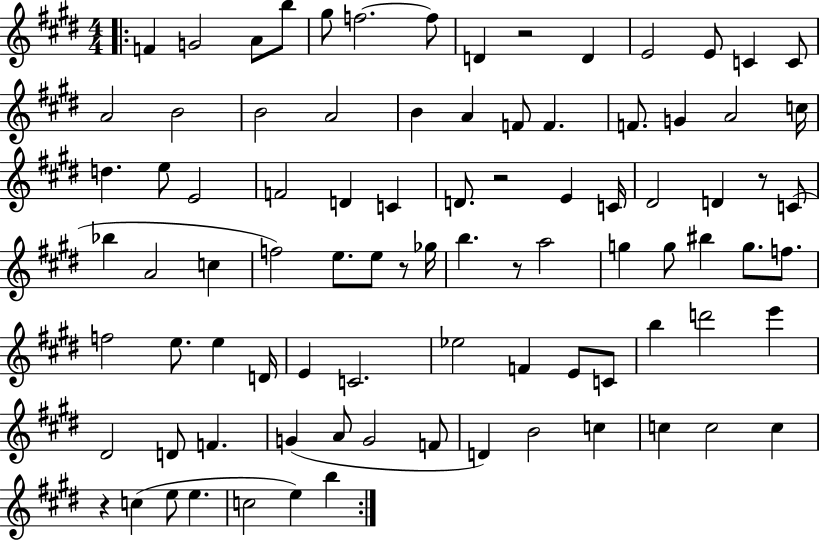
{
  \clef treble
  \numericTimeSignature
  \time 4/4
  \key e \major
  \repeat volta 2 { \bar ".|:" f'4 g'2 a'8 b''8 | gis''8 f''2.~ f''8 | d'4 r2 d'4 | e'2 e'8 c'4 c'8 | \break a'2 b'2 | b'2 a'2 | b'4 a'4 f'8 f'4. | f'8. g'4 a'2 c''16 | \break d''4. e''8 e'2 | f'2 d'4 c'4 | d'8. r2 e'4 c'16 | dis'2 d'4 r8 c'8( | \break bes''4 a'2 c''4 | f''2) e''8. e''8 r8 ges''16 | b''4. r8 a''2 | g''4 g''8 bis''4 g''8. f''8. | \break f''2 e''8. e''4 d'16 | e'4 c'2. | ees''2 f'4 e'8 c'8 | b''4 d'''2 e'''4 | \break dis'2 d'8 f'4. | g'4( a'8 g'2 f'8 | d'4) b'2 c''4 | c''4 c''2 c''4 | \break r4 c''4( e''8 e''4. | c''2 e''4) b''4 | }
}